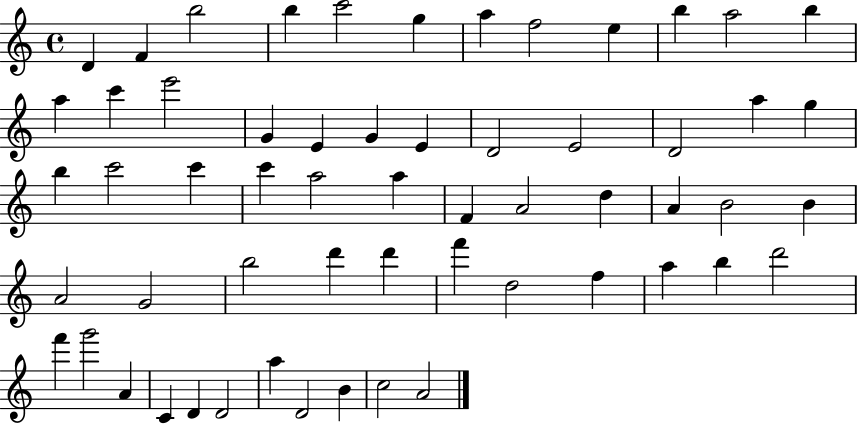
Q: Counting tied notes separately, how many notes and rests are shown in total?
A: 58